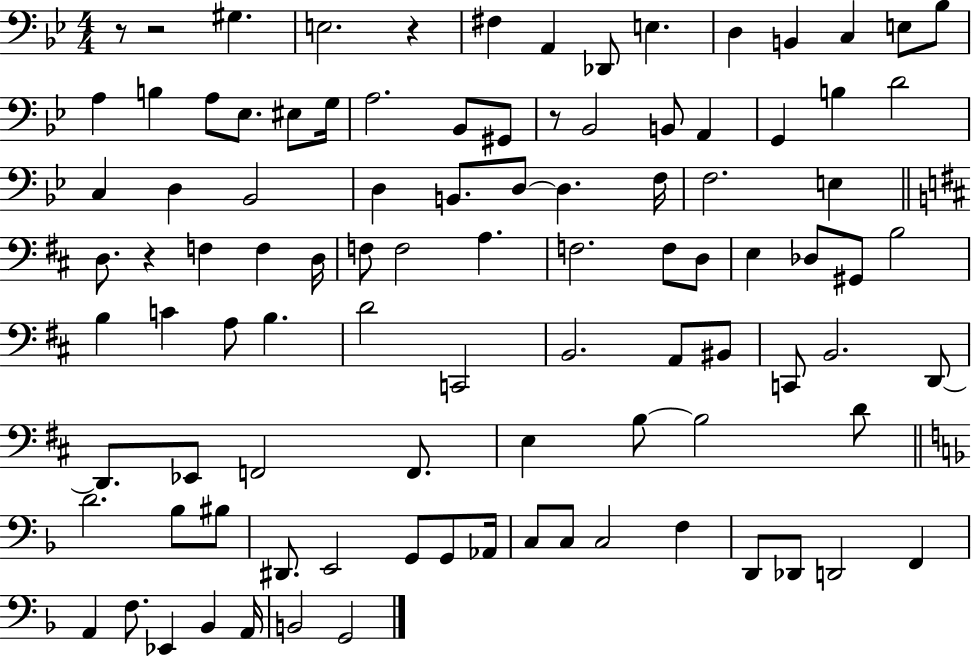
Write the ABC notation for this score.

X:1
T:
M:4/4
L:1/8
K:Bb clef=bass
z z4 ^G,3 | =E,6 z2 | ^F,2 A,,2 _D,, =E,3 | D,2 =B,,2 C,2 =E, _B, |
A,2 =B,2 A, E,3/2 ^E, G,/2 | A,6 B,, ^G,, | z B,,4 =B,, A,,2 | G,,2 =B,2 D4 |
C,2 D,2 B,,4 | D,2 =B,,3/2 D,- D,3 F,/2 | F,6 =E,2 ||
K:D clef=bass
D,3/2 z2 =F,2 =F,2 D,/2 | =F, =F,4 A,3 | =F,6 =F, D, | E,2 _D, ^G,, B,4 |
B,2 =C2 A, B,3 | D4 =C,,4 | B,,6 A,, ^B,, | =C,, B,,6 D,,- |
D,,3/2 _E,, =F,,4 =F,,3/2 | E,2 B,- B,4 D ||
K:F clef=bass
D6 B, ^B, | ^D,,3/2 E,,4 G,, G,, _A,,/2 | C, C, C,4 F,2 | D,, _D,, =D,,4 F,,2 |
A,,2 F,3/2 _E,,2 B,,2 A,,/2 | =B,,4 G,,4 |]